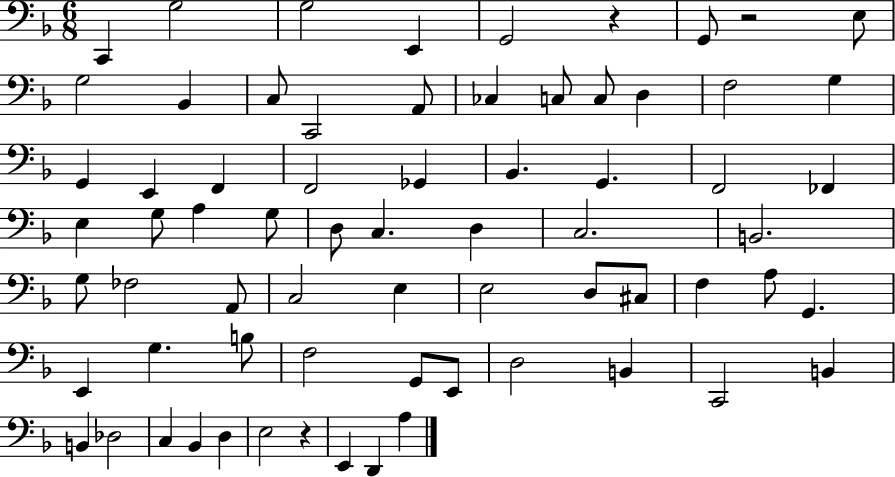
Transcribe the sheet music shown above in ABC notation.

X:1
T:
M:6/8
L:1/8
K:F clef=bass
C,,2 G,4 | G,4 E,,2 | G,,4 z2 | G,, z4 E, |
G,4 B,,2 | C, C,,4 A,, | _C,2 =C, =C, D,2 | F,4 G,2 |
G,,2 E,,2 F,,2 | F,,4 _G,,2 | B,,3 G,,3 | F,,4 _F,,2 |
E,2 G, A,2 G, | D, C,3 D,2 | C,6 | =B,,6 |
G, _F,4 A,, | C,4 E,2 | E,4 D, ^C, | F,2 A, G,,3 |
E,,2 G,3 =B, | F,4 G,, E,, | D,4 =B,,2 | C,,4 =B,,2 |
=B,,2 _D,4 | C,2 B,,2 D,2 | E,4 z2 | E,,2 D,,2 A,2 |]